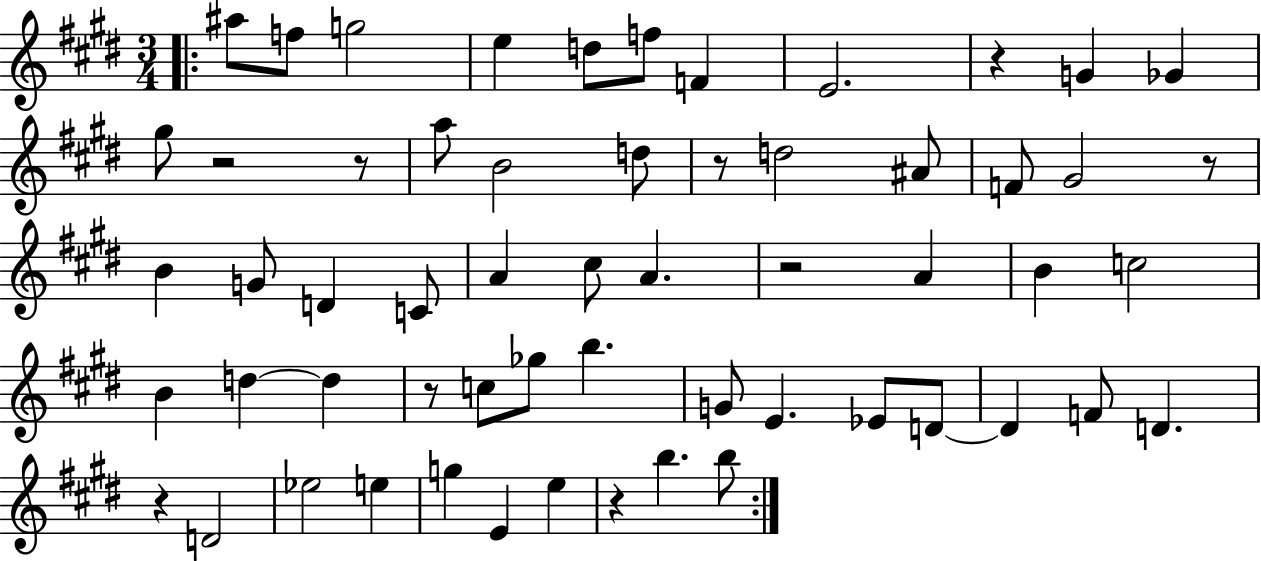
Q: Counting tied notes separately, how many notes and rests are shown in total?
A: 58